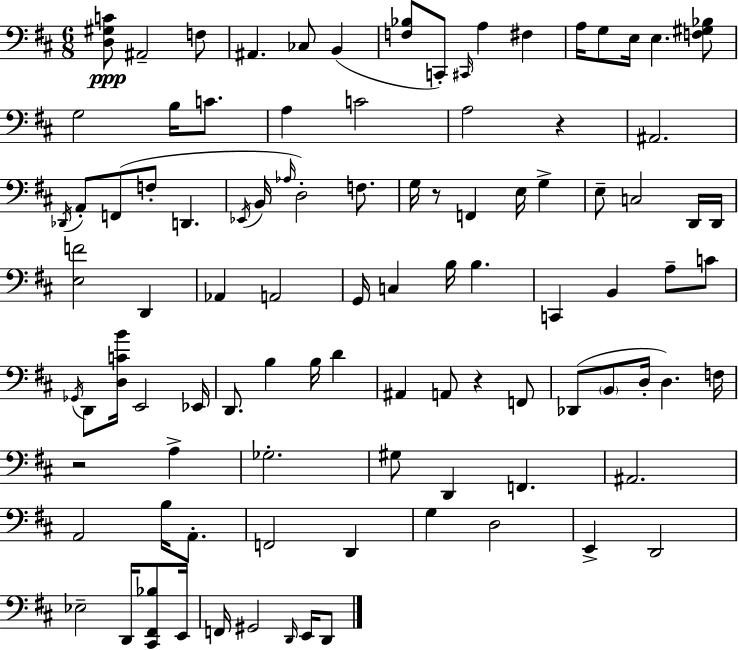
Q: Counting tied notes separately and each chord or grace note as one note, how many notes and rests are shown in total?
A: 98